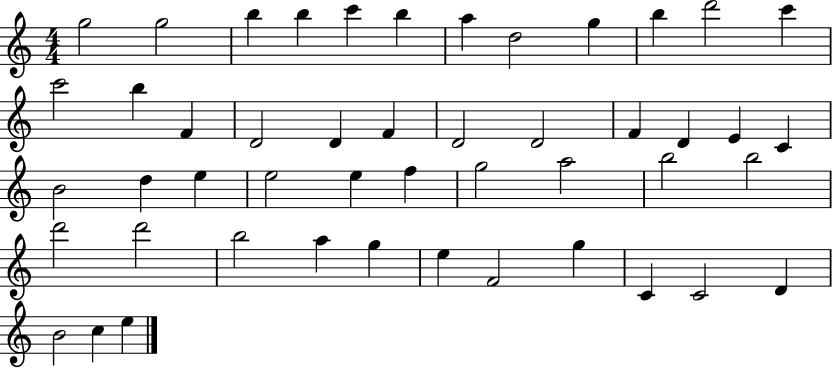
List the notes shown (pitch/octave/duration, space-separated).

G5/h G5/h B5/q B5/q C6/q B5/q A5/q D5/h G5/q B5/q D6/h C6/q C6/h B5/q F4/q D4/h D4/q F4/q D4/h D4/h F4/q D4/q E4/q C4/q B4/h D5/q E5/q E5/h E5/q F5/q G5/h A5/h B5/h B5/h D6/h D6/h B5/h A5/q G5/q E5/q F4/h G5/q C4/q C4/h D4/q B4/h C5/q E5/q